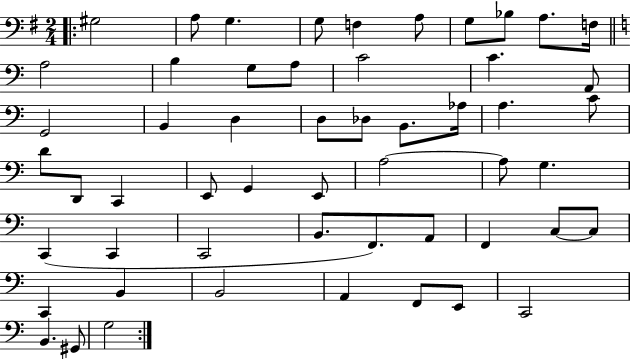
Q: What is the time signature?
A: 2/4